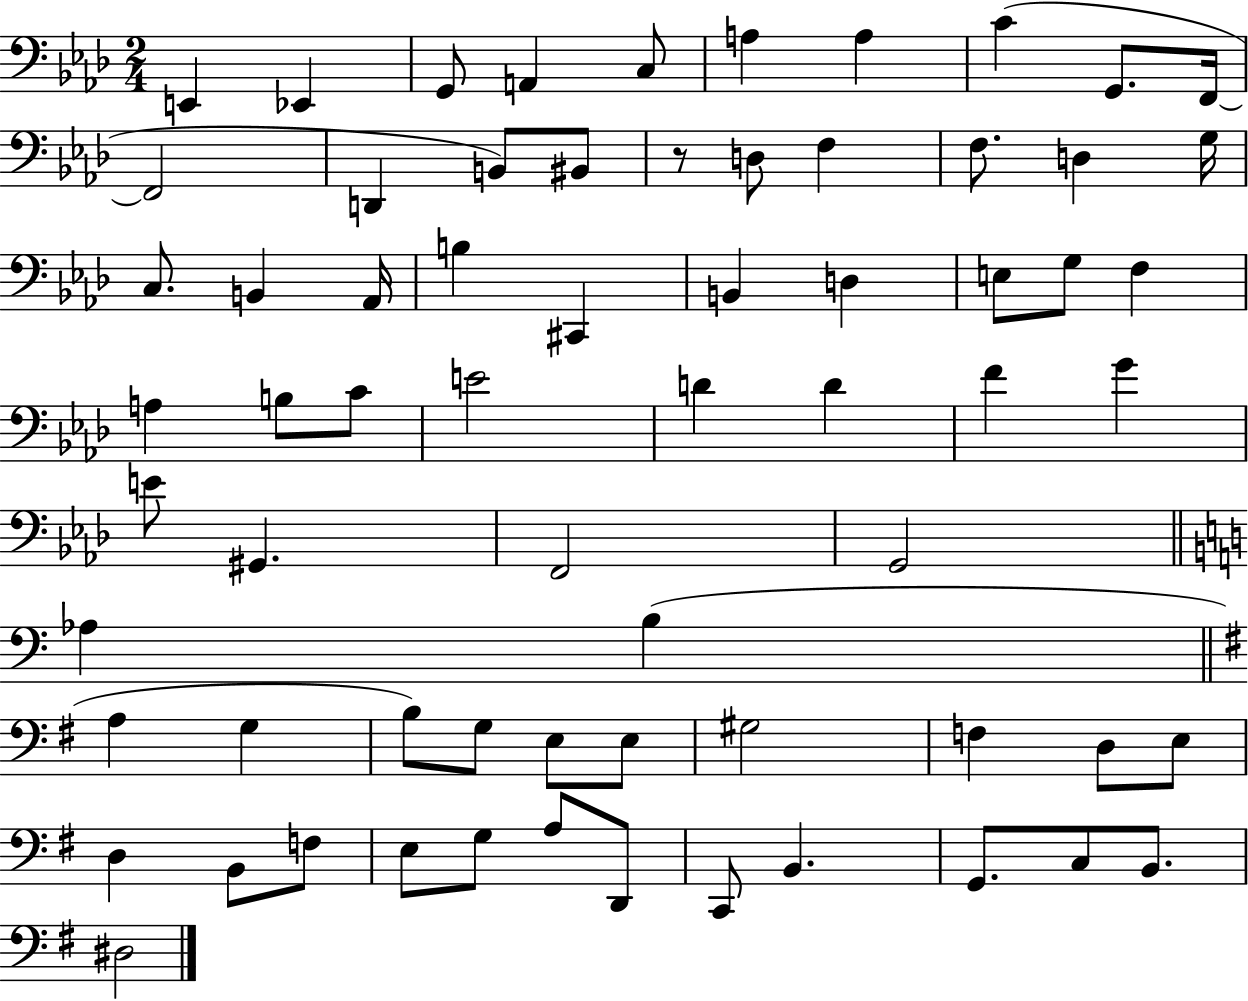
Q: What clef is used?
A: bass